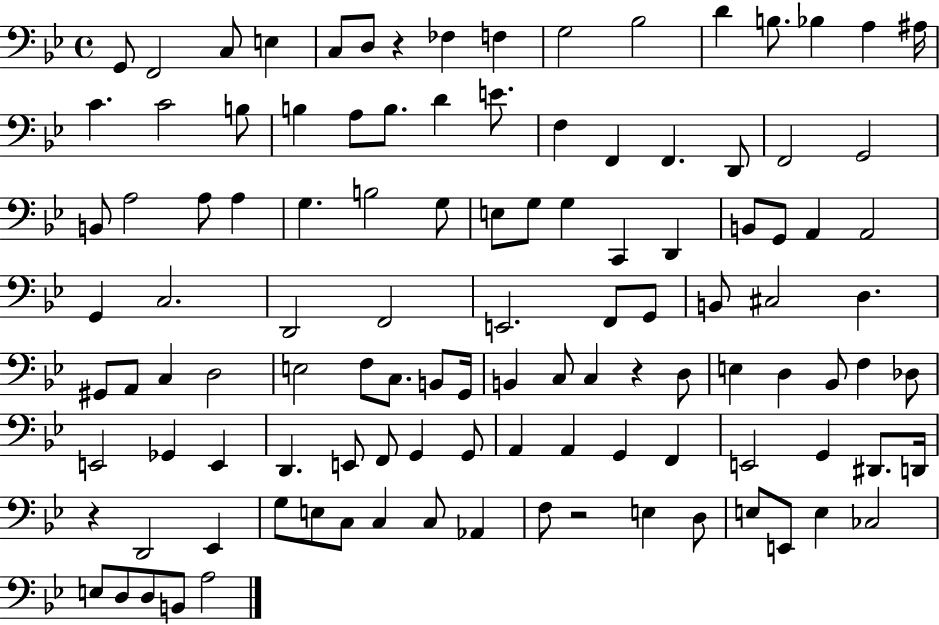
G2/e F2/h C3/e E3/q C3/e D3/e R/q Fb3/q F3/q G3/h Bb3/h D4/q B3/e. Bb3/q A3/q A#3/s C4/q. C4/h B3/e B3/q A3/e B3/e. D4/q E4/e. F3/q F2/q F2/q. D2/e F2/h G2/h B2/e A3/h A3/e A3/q G3/q. B3/h G3/e E3/e G3/e G3/q C2/q D2/q B2/e G2/e A2/q A2/h G2/q C3/h. D2/h F2/h E2/h. F2/e G2/e B2/e C#3/h D3/q. G#2/e A2/e C3/q D3/h E3/h F3/e C3/e. B2/e G2/s B2/q C3/e C3/q R/q D3/e E3/q D3/q Bb2/e F3/q Db3/e E2/h Gb2/q E2/q D2/q. E2/e F2/e G2/q G2/e A2/q A2/q G2/q F2/q E2/h G2/q D#2/e. D2/s R/q D2/h Eb2/q G3/e E3/e C3/e C3/q C3/e Ab2/q F3/e R/h E3/q D3/e E3/e E2/e E3/q Cb3/h E3/e D3/e D3/e B2/e A3/h